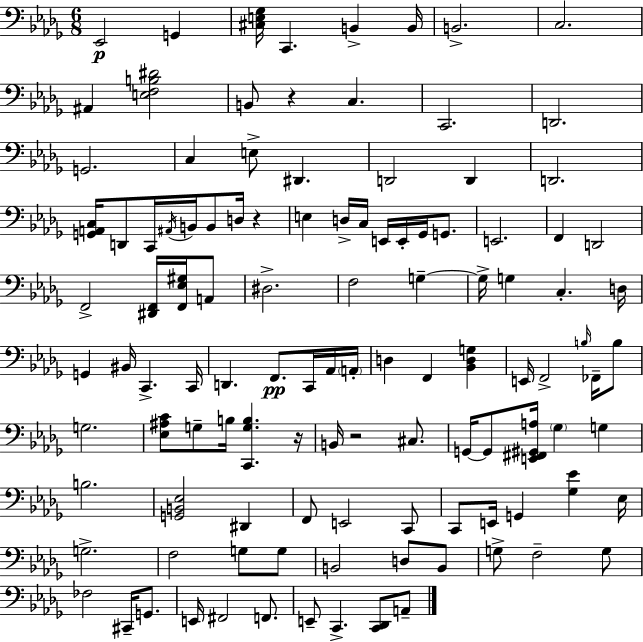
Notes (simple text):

Eb2/h G2/q [C#3,E3,Gb3]/s C2/q. B2/q B2/s B2/h. C3/h. A#2/q [E3,F3,B3,D#4]/h B2/e R/q C3/q. C2/h. D2/h. G2/h. C3/q E3/e D#2/q. D2/h D2/q D2/h. [G2,A2,C3]/s D2/e C2/s {A#2/s} B2/s B2/e D3/s R/q E3/q D3/s C3/s E2/s E2/s Gb2/s G2/e. E2/h. F2/q D2/h F2/h [D#2,F2]/s [F2,Eb3,G#3]/s A2/e D#3/h. F3/h G3/q G3/s G3/q C3/q. D3/s G2/q B#2/s C2/q. C2/s D2/q. F2/e. C2/s Ab2/s A2/s D3/q F2/q [Bb2,D3,G3]/q E2/s F2/h {B3/s} Fb2/s B3/e G3/h. [Eb3,A#3,C4]/e G3/e B3/s [C2,G3,B3]/q. R/s B2/s R/h C#3/e. G2/s G2/e [E2,F#2,G#2,A3]/s Gb3/q G3/q B3/h. [G2,B2,Eb3]/h D#2/q F2/e E2/h C2/e C2/e E2/s G2/q [Gb3,Eb4]/q Eb3/s G3/h. F3/h G3/e G3/e B2/h D3/e B2/e G3/e F3/h G3/e Fb3/h C#2/s G2/e. E2/s F#2/h F2/e. E2/e C2/q. [C2,Db2]/e A2/e